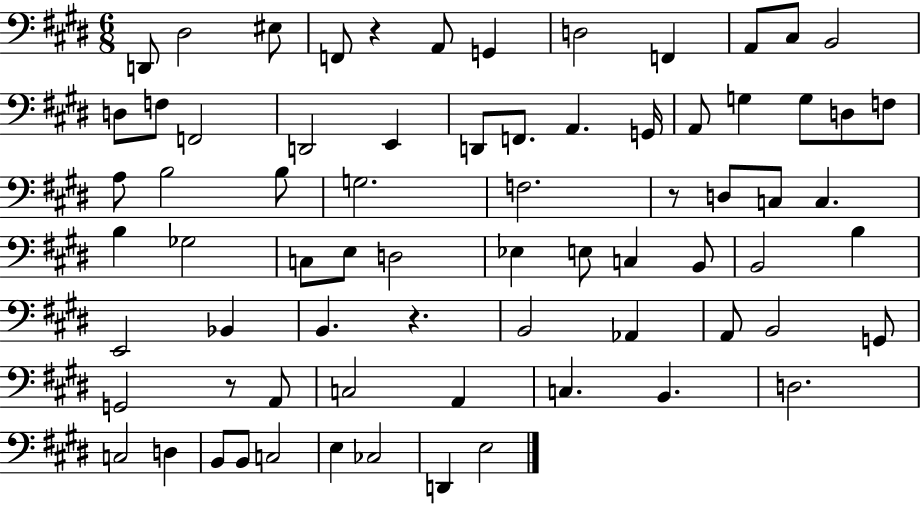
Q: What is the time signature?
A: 6/8